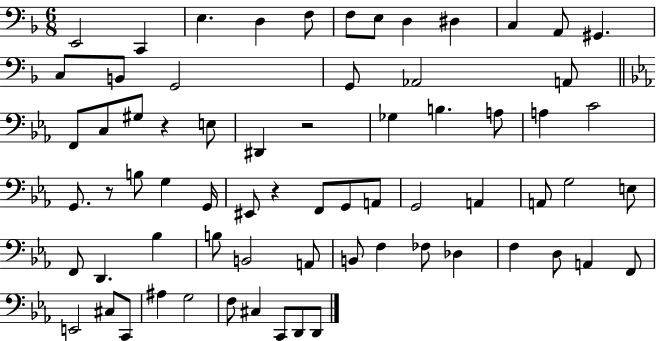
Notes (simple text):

E2/h C2/q E3/q. D3/q F3/e F3/e E3/e D3/q D#3/q C3/q A2/e G#2/q. C3/e B2/e G2/h G2/e Ab2/h A2/e F2/e C3/e G#3/e R/q E3/e D#2/q R/h Gb3/q B3/q. A3/e A3/q C4/h G2/e. R/e B3/e G3/q G2/s E#2/e R/q F2/e G2/e A2/e G2/h A2/q A2/e G3/h E3/e F2/e D2/q. Bb3/q B3/e B2/h A2/e B2/e F3/q Fb3/e Db3/q F3/q D3/e A2/q F2/e E2/h C#3/e C2/e A#3/q G3/h F3/e C#3/q C2/e D2/e D2/e